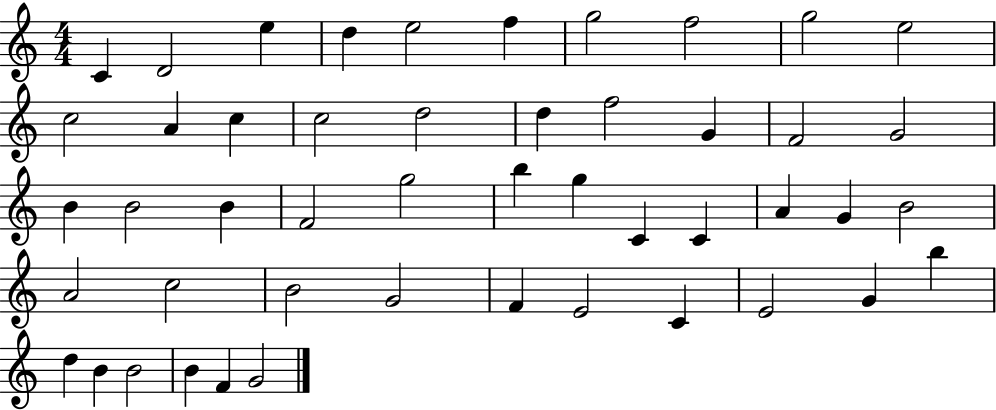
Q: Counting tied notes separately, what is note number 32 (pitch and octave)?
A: B4